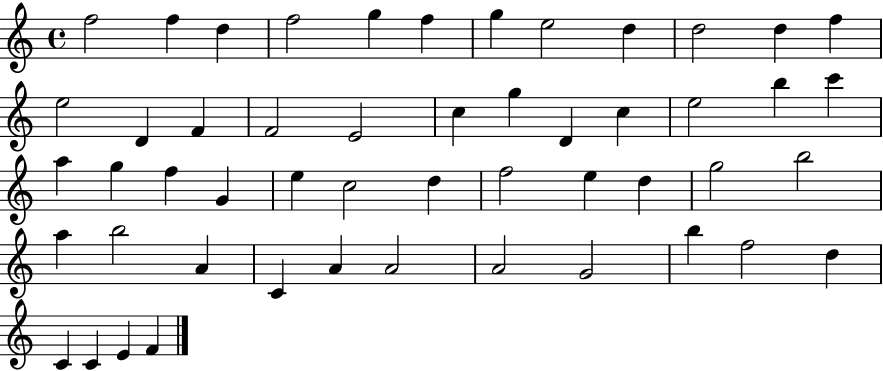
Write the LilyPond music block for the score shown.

{
  \clef treble
  \time 4/4
  \defaultTimeSignature
  \key c \major
  f''2 f''4 d''4 | f''2 g''4 f''4 | g''4 e''2 d''4 | d''2 d''4 f''4 | \break e''2 d'4 f'4 | f'2 e'2 | c''4 g''4 d'4 c''4 | e''2 b''4 c'''4 | \break a''4 g''4 f''4 g'4 | e''4 c''2 d''4 | f''2 e''4 d''4 | g''2 b''2 | \break a''4 b''2 a'4 | c'4 a'4 a'2 | a'2 g'2 | b''4 f''2 d''4 | \break c'4 c'4 e'4 f'4 | \bar "|."
}